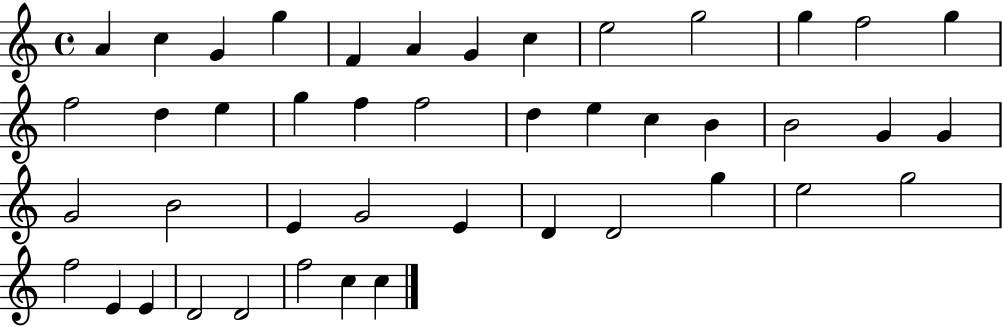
X:1
T:
M:C
L:1/8
K:C
A2 c2 G2 g2 | F2 A2 G2 c2 | e4 g4 | g2 f4 g2 |
f4 d2 e2 | g2 f2 f4 | d2 e2 c2 B2 | B4 G2 G2 |
G4 B4 | E2 G4 E2 | D2 D4 g2 | e4 g4 |
f4 E2 E2 | D4 D4 | f4 c2 c2 |]